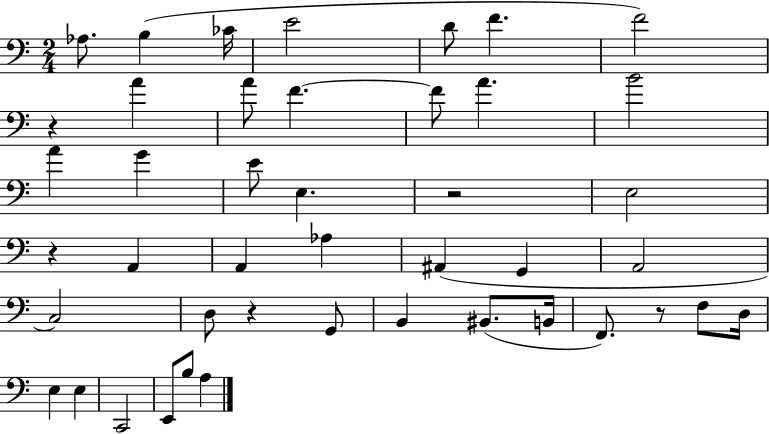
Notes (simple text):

Ab3/e. B3/q Cb4/s E4/h D4/e F4/q. F4/h R/q A4/q A4/e F4/q. F4/e A4/q. B4/h A4/q G4/q E4/e E3/q. R/h E3/h R/q A2/q A2/q Ab3/q A#2/q G2/q A2/h C3/h D3/e R/q G2/e B2/q B#2/e. B2/s F2/e. R/e F3/e D3/s E3/q E3/q C2/h E2/e B3/e A3/q